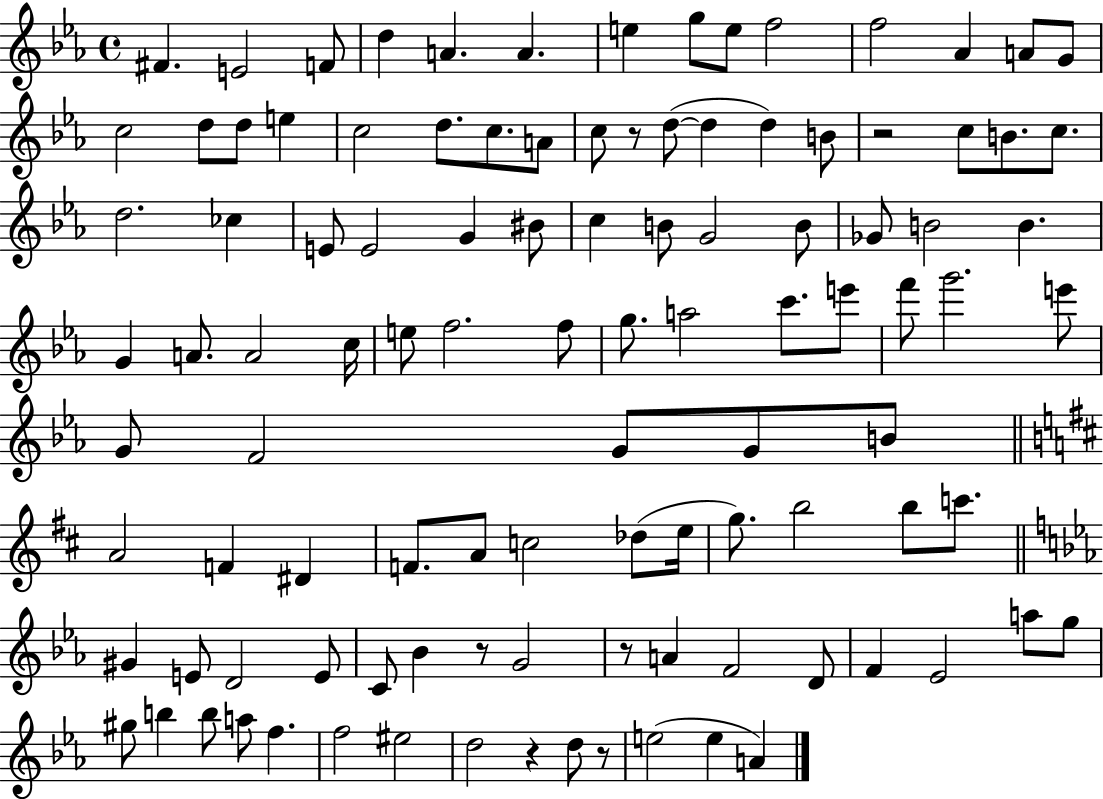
F#4/q. E4/h F4/e D5/q A4/q. A4/q. E5/q G5/e E5/e F5/h F5/h Ab4/q A4/e G4/e C5/h D5/e D5/e E5/q C5/h D5/e. C5/e. A4/e C5/e R/e D5/e D5/q D5/q B4/e R/h C5/e B4/e. C5/e. D5/h. Cb5/q E4/e E4/h G4/q B#4/e C5/q B4/e G4/h B4/e Gb4/e B4/h B4/q. G4/q A4/e. A4/h C5/s E5/e F5/h. F5/e G5/e. A5/h C6/e. E6/e F6/e G6/h. E6/e G4/e F4/h G4/e G4/e B4/e A4/h F4/q D#4/q F4/e. A4/e C5/h Db5/e E5/s G5/e. B5/h B5/e C6/e. G#4/q E4/e D4/h E4/e C4/e Bb4/q R/e G4/h R/e A4/q F4/h D4/e F4/q Eb4/h A5/e G5/e G#5/e B5/q B5/e A5/e F5/q. F5/h E#5/h D5/h R/q D5/e R/e E5/h E5/q A4/q